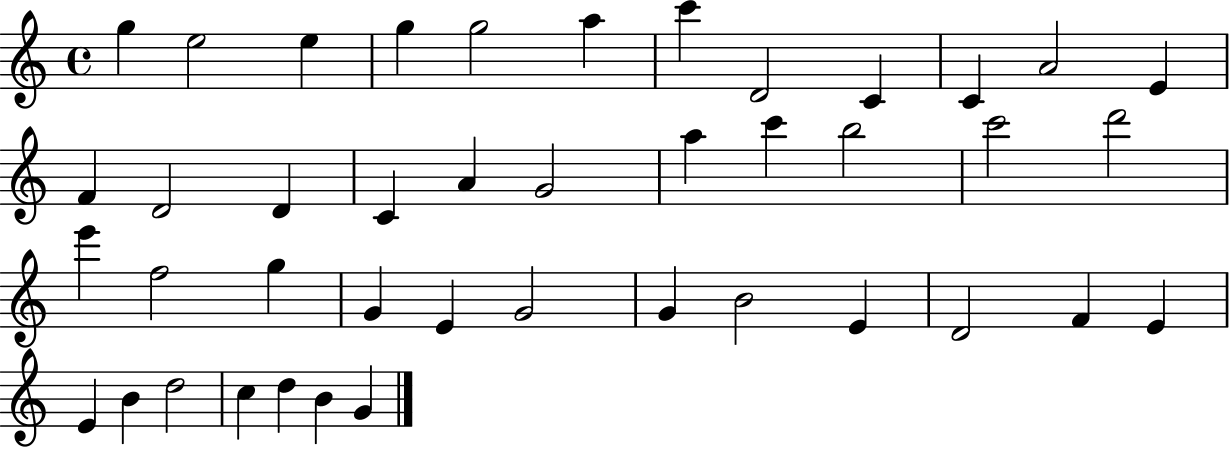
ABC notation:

X:1
T:
M:C
L:1/8
K:C
g2 e4 e2 | g2 g4 a2 | c'2 D4 C2 | C2 A4 E2 |
F2 D4 D2 | C2 A2 G4 | a2 c'2 b4 | c'4 d'4 |
e'2 f4 g2 | G2 E2 G4 | G2 B4 E2 | D4 F2 E2 |
E2 B2 d4 | c2 d2 B2 G2 |]